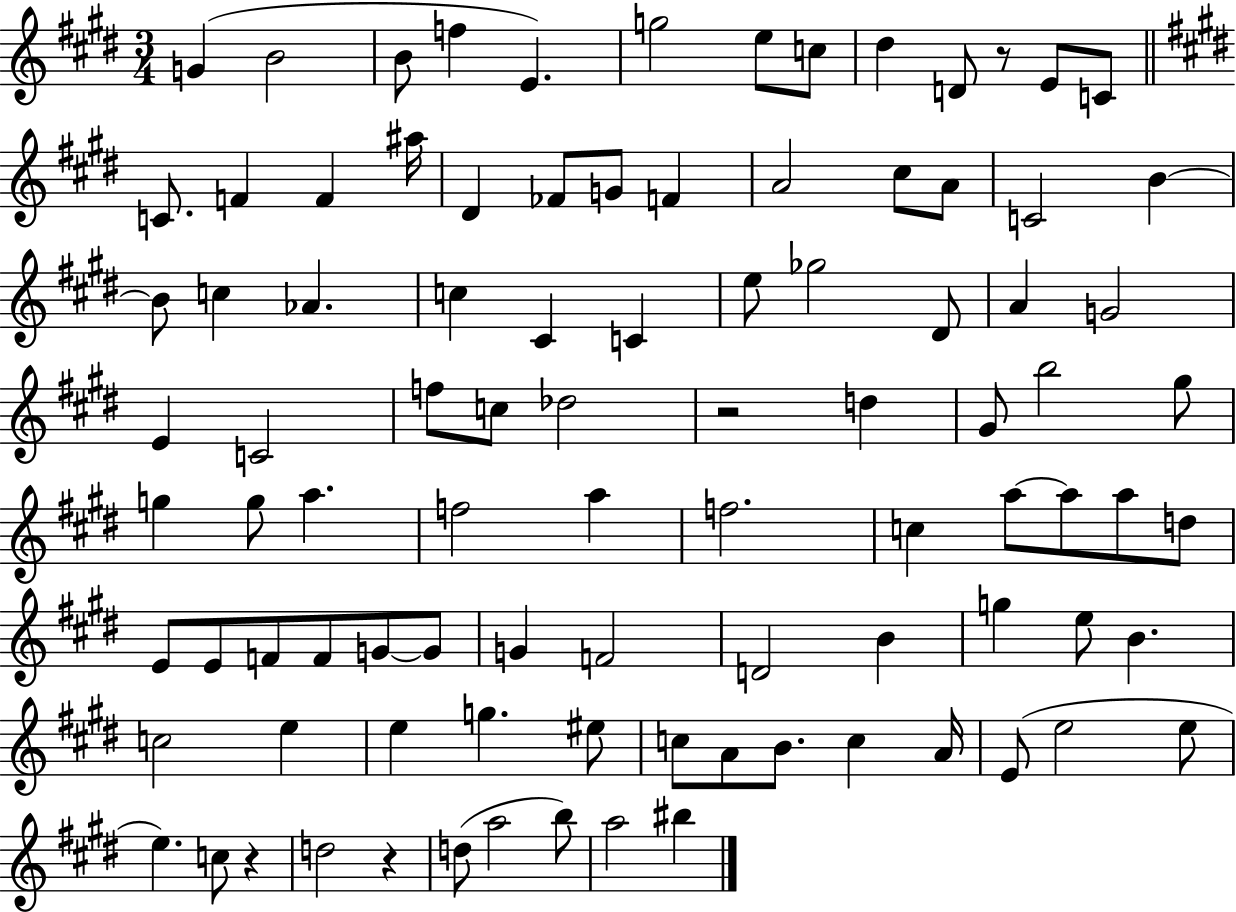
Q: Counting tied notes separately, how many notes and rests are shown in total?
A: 94